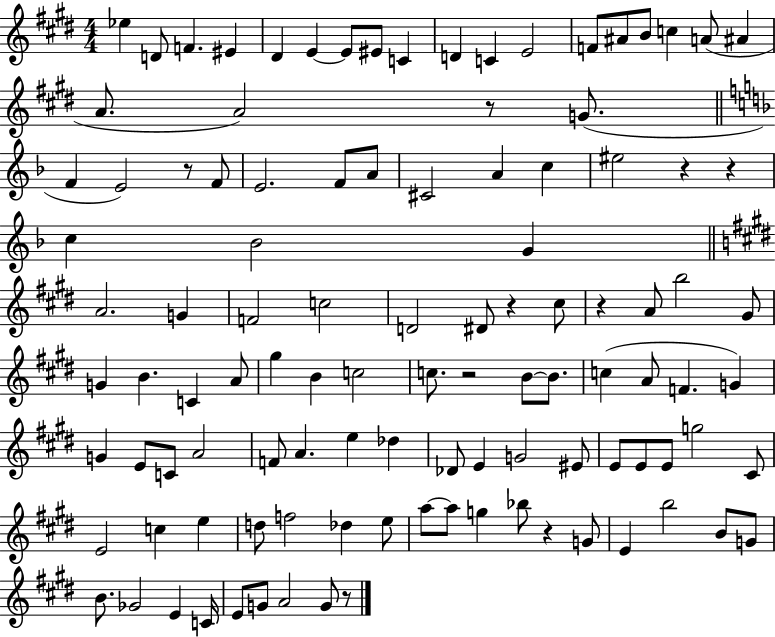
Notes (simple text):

Eb5/q D4/e F4/q. E#4/q D#4/q E4/q E4/e E#4/e C4/q D4/q C4/q E4/h F4/e A#4/e B4/e C5/q A4/e A#4/q A4/e. A4/h R/e G4/e. F4/q E4/h R/e F4/e E4/h. F4/e A4/e C#4/h A4/q C5/q E#5/h R/q R/q C5/q Bb4/h G4/q A4/h. G4/q F4/h C5/h D4/h D#4/e R/q C#5/e R/q A4/e B5/h G#4/e G4/q B4/q. C4/q A4/e G#5/q B4/q C5/h C5/e. R/h B4/e B4/e. C5/q A4/e F4/q. G4/q G4/q E4/e C4/e A4/h F4/e A4/q. E5/q Db5/q Db4/e E4/q G4/h E#4/e E4/e E4/e E4/e G5/h C#4/e E4/h C5/q E5/q D5/e F5/h Db5/q E5/e A5/e A5/e G5/q Bb5/e R/q G4/e E4/q B5/h B4/e G4/e B4/e. Gb4/h E4/q C4/s E4/e G4/e A4/h G4/e R/e